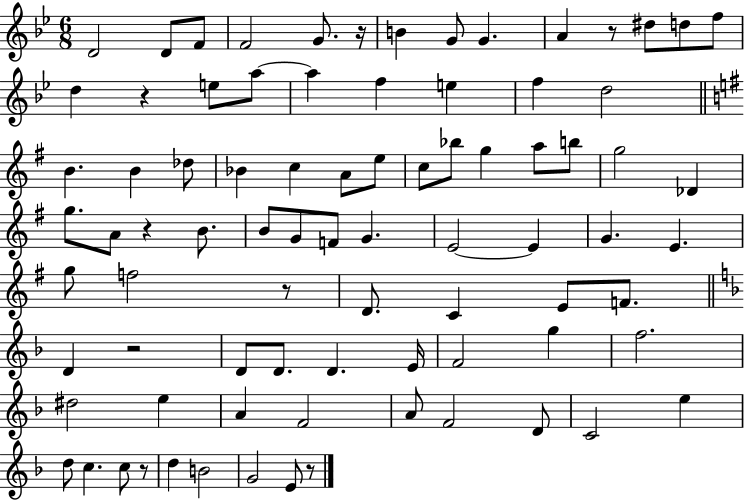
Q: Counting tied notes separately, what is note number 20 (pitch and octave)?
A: D5